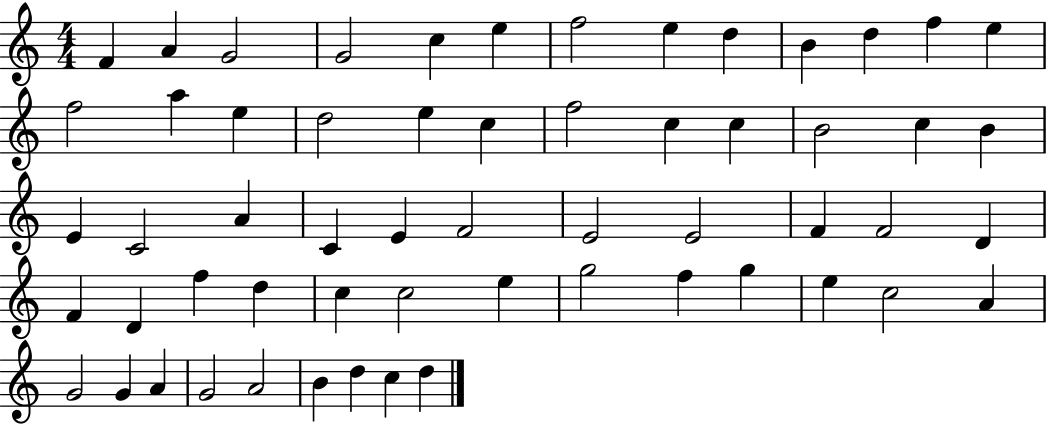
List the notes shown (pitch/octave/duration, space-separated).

F4/q A4/q G4/h G4/h C5/q E5/q F5/h E5/q D5/q B4/q D5/q F5/q E5/q F5/h A5/q E5/q D5/h E5/q C5/q F5/h C5/q C5/q B4/h C5/q B4/q E4/q C4/h A4/q C4/q E4/q F4/h E4/h E4/h F4/q F4/h D4/q F4/q D4/q F5/q D5/q C5/q C5/h E5/q G5/h F5/q G5/q E5/q C5/h A4/q G4/h G4/q A4/q G4/h A4/h B4/q D5/q C5/q D5/q